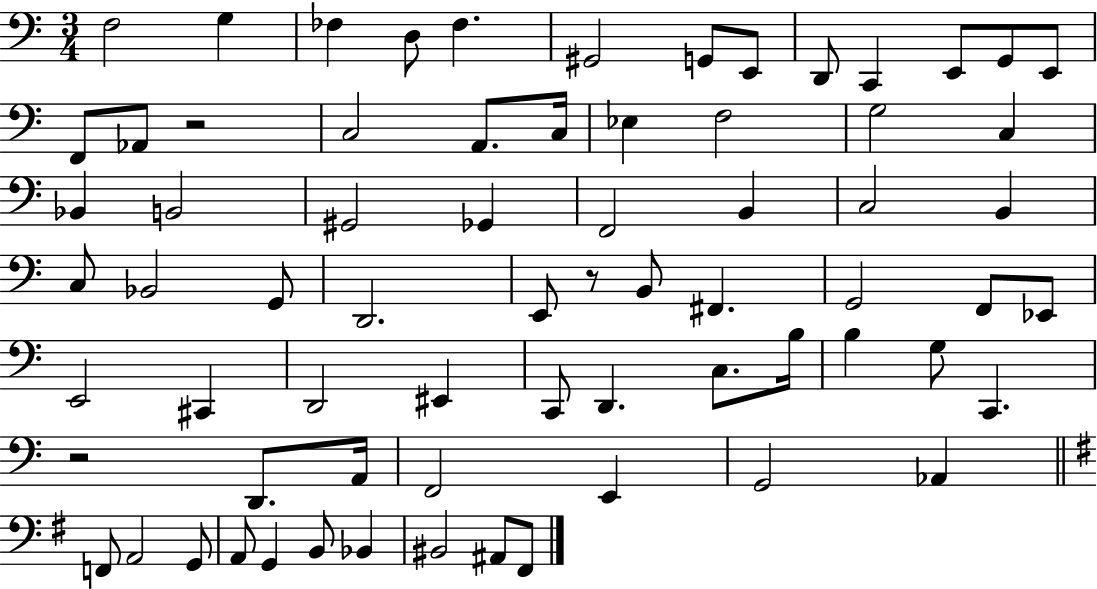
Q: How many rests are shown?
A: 3